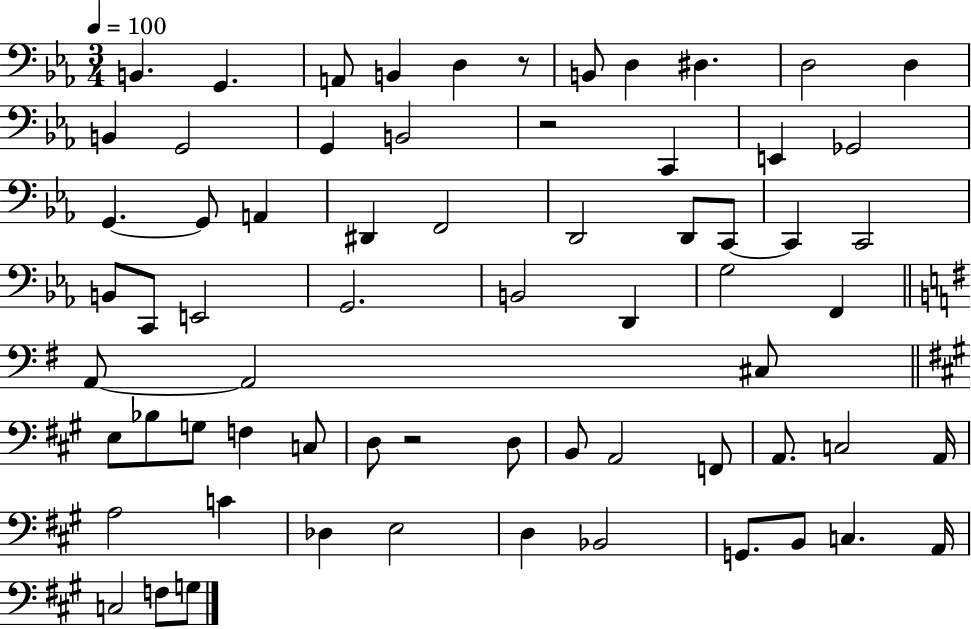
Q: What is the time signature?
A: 3/4